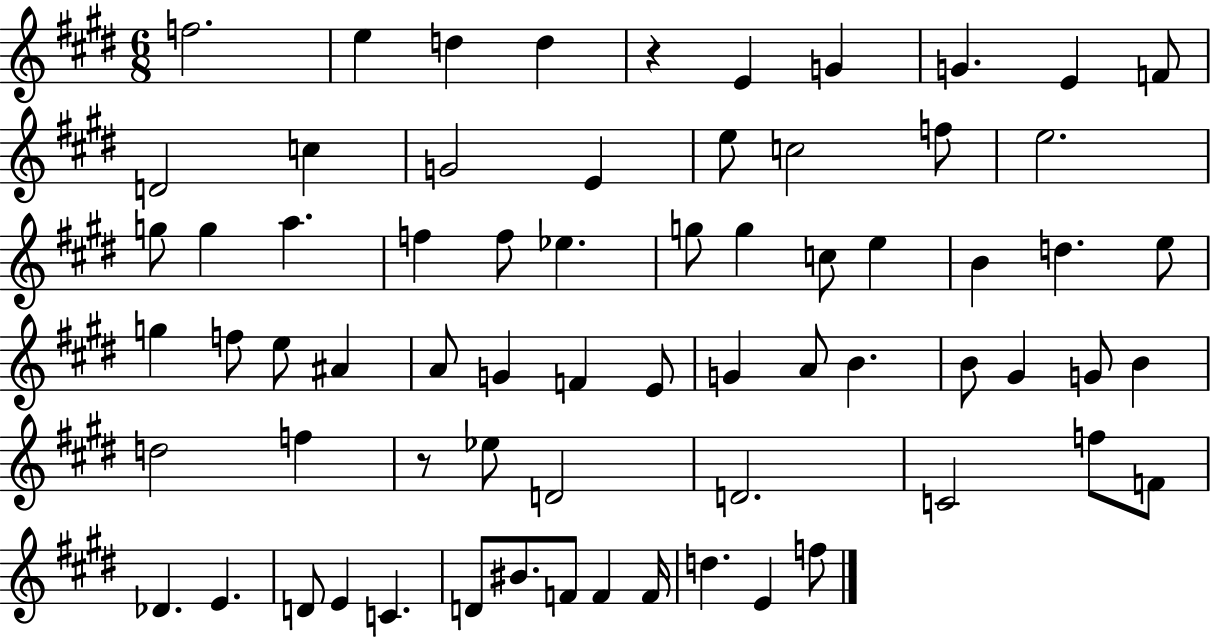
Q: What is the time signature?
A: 6/8